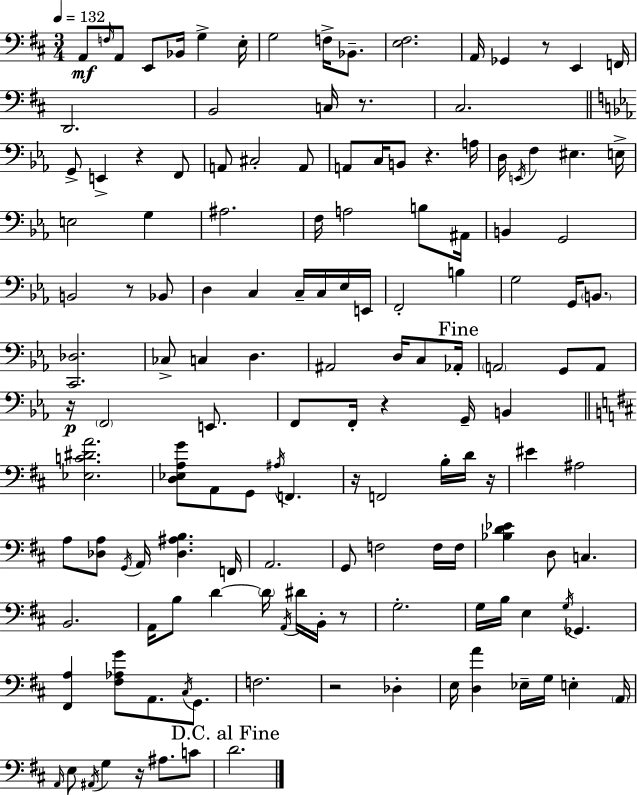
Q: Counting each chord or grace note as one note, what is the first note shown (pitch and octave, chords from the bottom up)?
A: A2